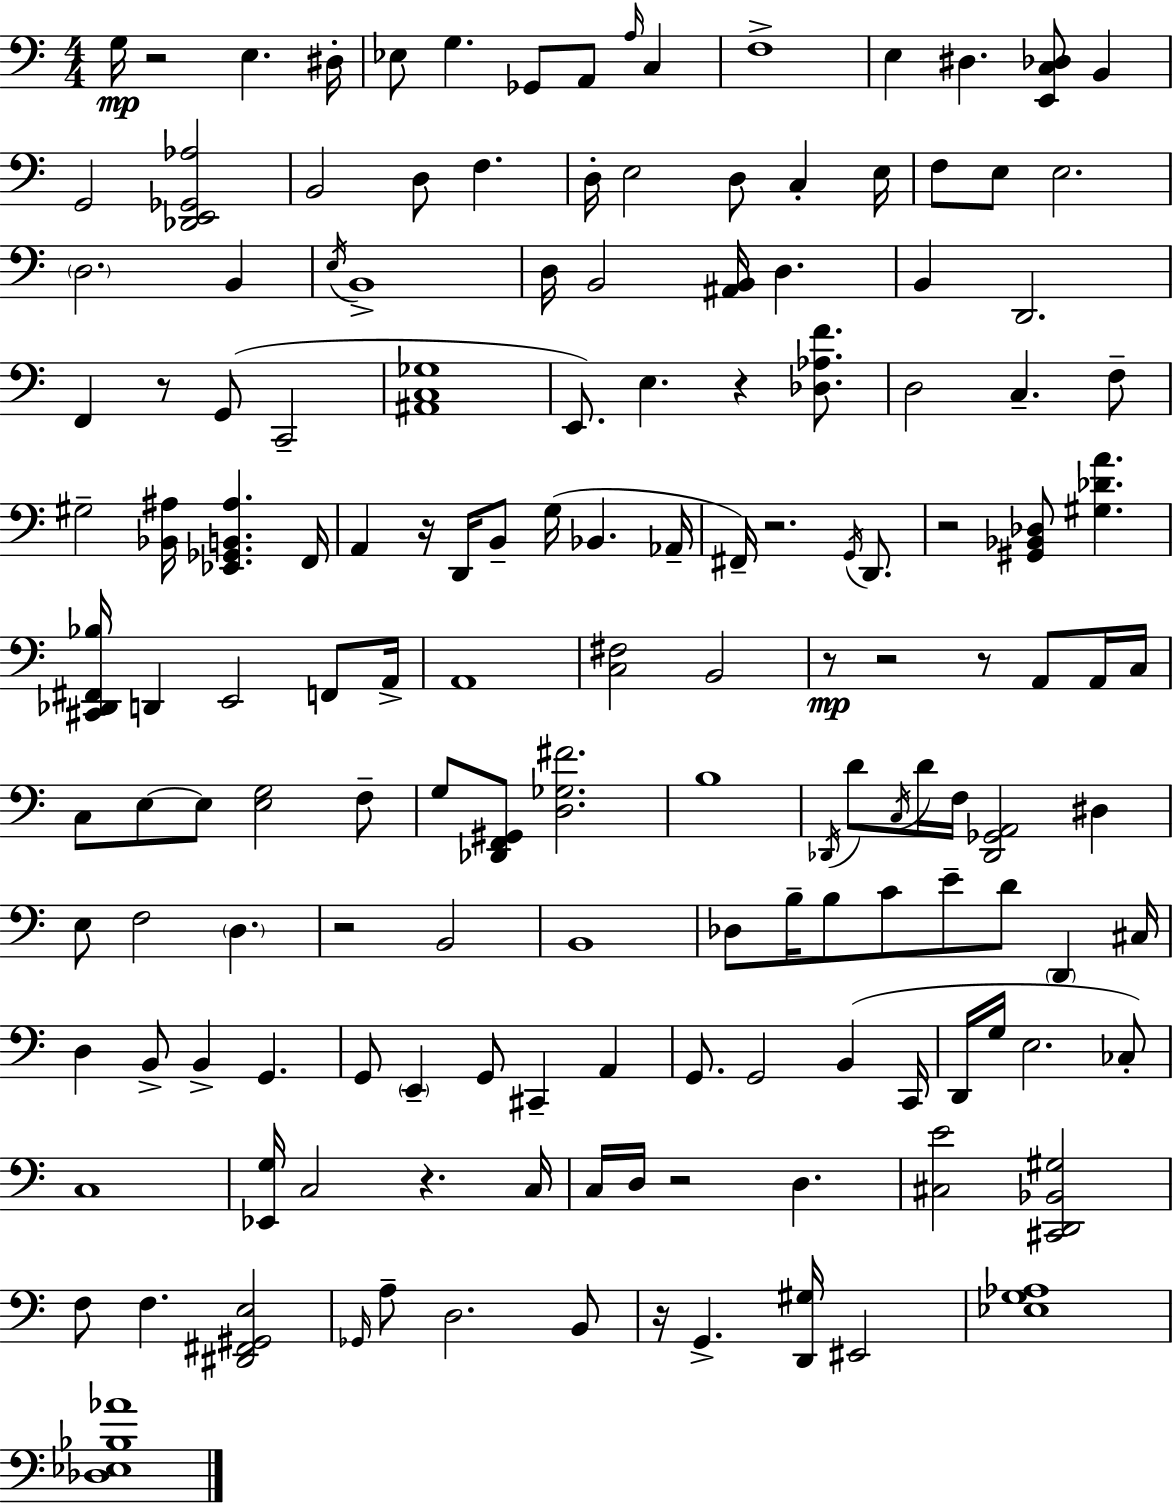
G3/s R/h E3/q. D#3/s Eb3/e G3/q. Gb2/e A2/e {A3/s} C3/q F3/w E3/q D#3/q. [E2,C3,Db3]/e B2/q G2/h [Db2,E2,Gb2,Ab3]/h B2/h D3/e F3/q. D3/s E3/h D3/e C3/q E3/s F3/e E3/e E3/h. D3/h. B2/q {E3/s} B2/w D3/s B2/h [A#2,B2]/s D3/q. B2/q D2/h. F2/q R/e G2/e C2/h [A#2,C3,Gb3]/w E2/e. E3/q. R/q [Db3,Ab3,F4]/e. D3/h C3/q. F3/e G#3/h [Bb2,A#3]/s [Eb2,Gb2,B2,A#3]/q. F2/s A2/q R/s D2/s B2/e G3/s Bb2/q. Ab2/s F#2/s R/h. {G2/s} D2/e. R/h [G#2,Bb2,Db3]/e [G#3,Db4,A4]/q. [C#2,Db2,F#2,Bb3]/s D2/q E2/h F2/e A2/s A2/w [C3,F#3]/h B2/h R/e R/h R/e A2/e A2/s C3/s C3/e E3/e E3/e [E3,G3]/h F3/e G3/e [Db2,F2,G#2]/e [D3,Gb3,F#4]/h. B3/w {Db2/s} D4/e {C3/s} D4/s F3/s [Db2,Gb2,A2]/h D#3/q E3/e F3/h D3/q. R/h B2/h B2/w Db3/e B3/s B3/e C4/e E4/e D4/e D2/q C#3/s D3/q B2/e B2/q G2/q. G2/e E2/q G2/e C#2/q A2/q G2/e. G2/h B2/q C2/s D2/s G3/s E3/h. Cb3/e C3/w [Eb2,G3]/s C3/h R/q. C3/s C3/s D3/s R/h D3/q. [C#3,E4]/h [C#2,D2,Bb2,G#3]/h F3/e F3/q. [D#2,F#2,G#2,E3]/h {Gb2/s} A3/e D3/h. B2/e R/s G2/q. [D2,G#3]/s E#2/h [Eb3,G3,Ab3]/w [Db3,Eb3,Bb3,Ab4]/w